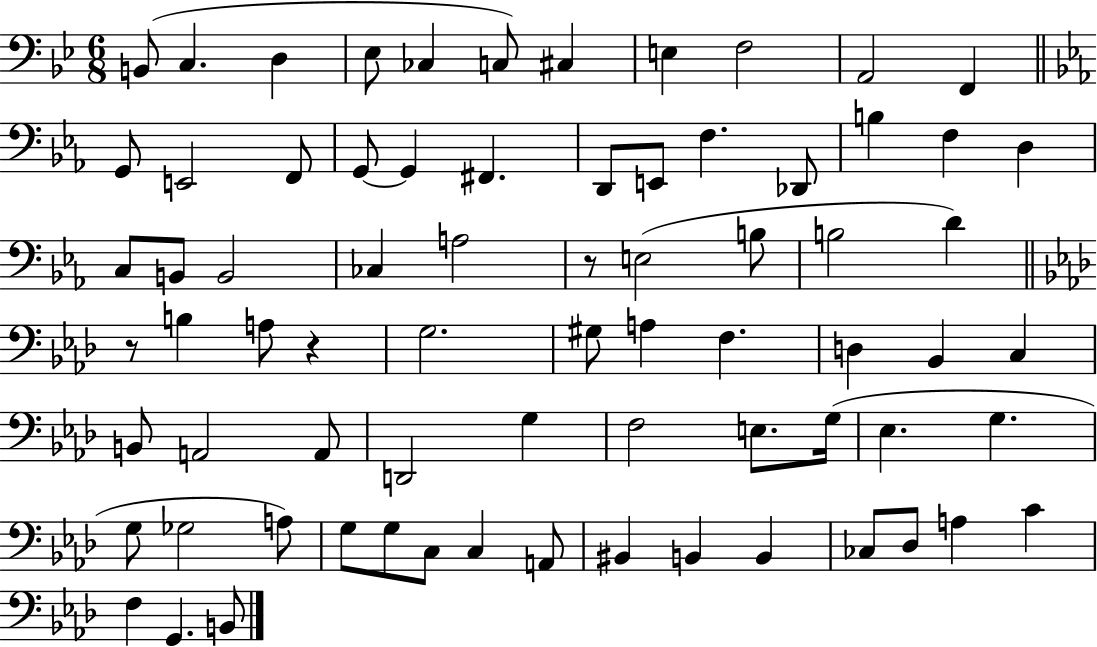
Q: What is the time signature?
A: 6/8